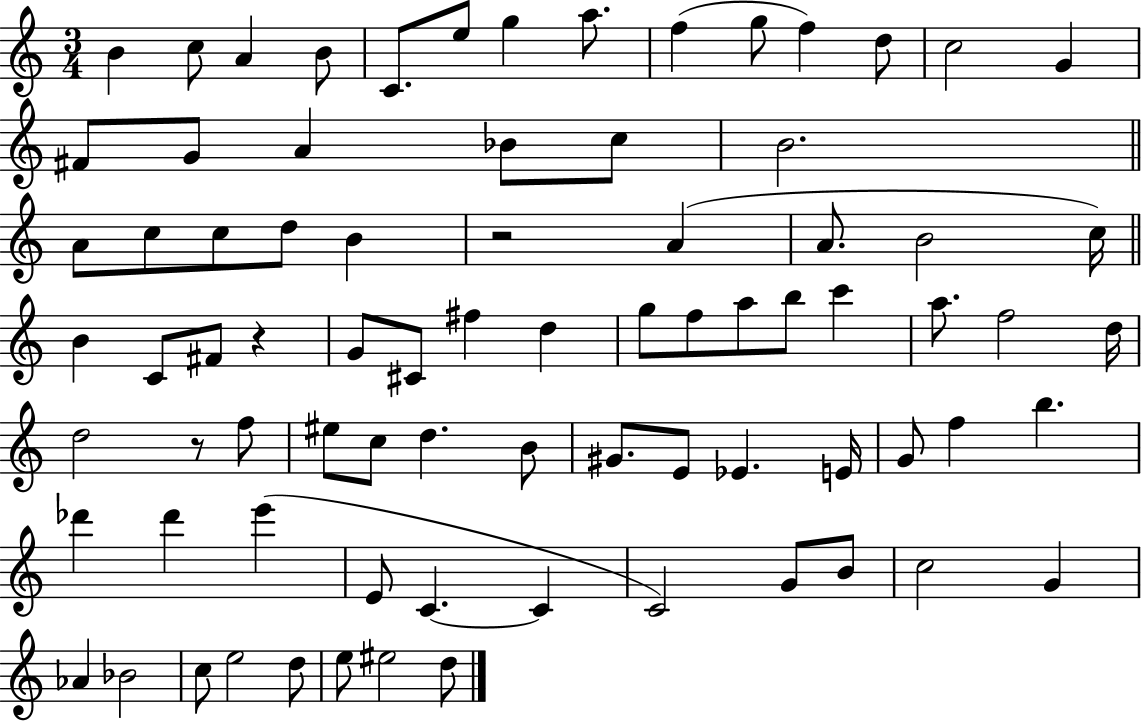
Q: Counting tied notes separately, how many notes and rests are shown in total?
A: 79